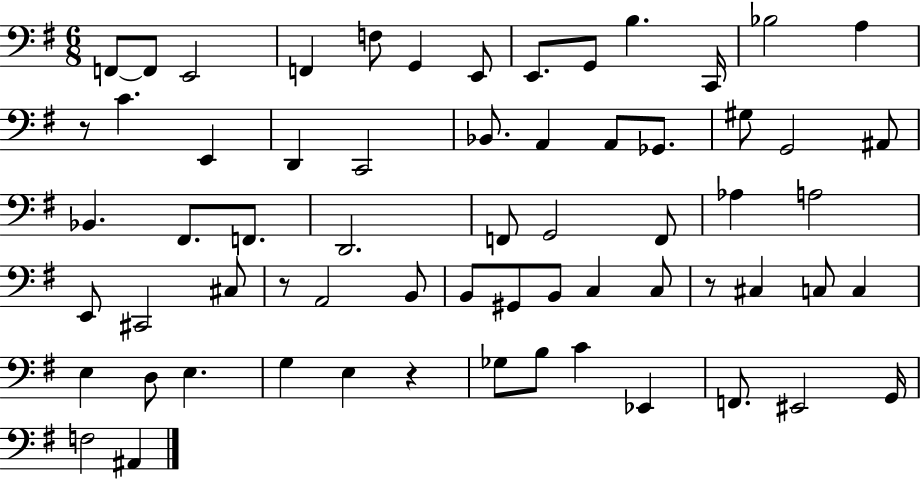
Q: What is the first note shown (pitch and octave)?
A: F2